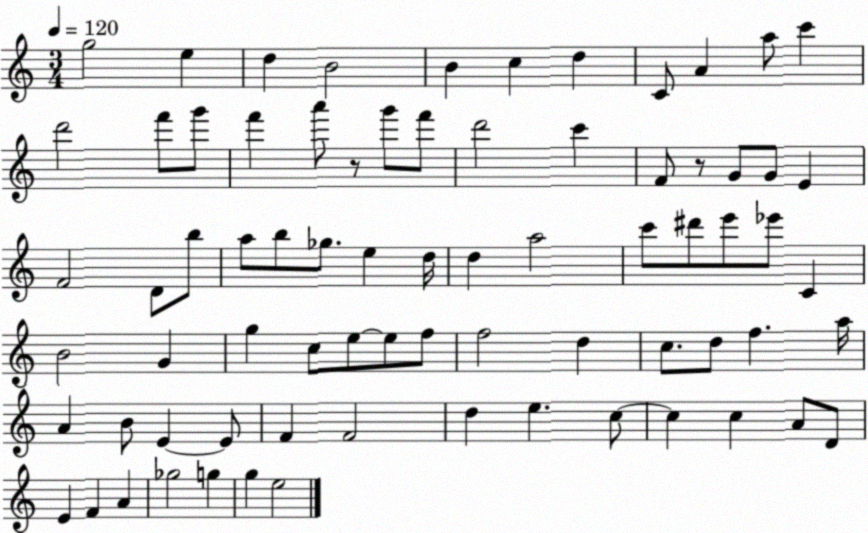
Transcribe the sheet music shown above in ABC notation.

X:1
T:
M:3/4
L:1/8
Q:1/4=120
K:C
g4 e2 | d2 B4 | B2 c2 d2 | C A2 a c'2 |
d'4 f' g' | f'2 a' z g' f' | d'4 c'2 | F z G G E2 |
F4 D b | a b _g3/2 e2 d/2 | d2 a4 | c' ^d' e' _e' C2 |
B4 G2 | g2 c e- e f | f4 d2 | c3/2 d f3 a/2 |
A2 B E2- E | F2 F4 | d2 e3 c- | c2 c2 A D |
E2 F2 A2 | _g4 =g2 | g2 e4 |]